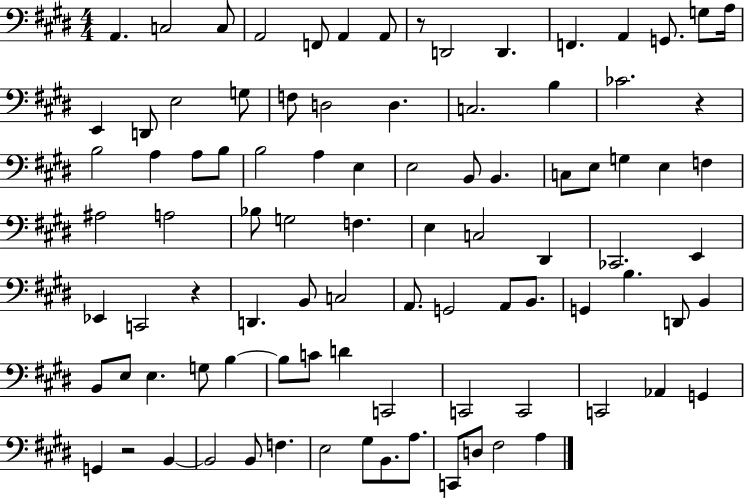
{
  \clef bass
  \numericTimeSignature
  \time 4/4
  \key e \major
  a,4. c2 c8 | a,2 f,8 a,4 a,8 | r8 d,2 d,4. | f,4. a,4 g,8. g8 a16 | \break e,4 d,8 e2 g8 | f8 d2 d4. | c2. b4 | ces'2. r4 | \break b2 a4 a8 b8 | b2 a4 e4 | e2 b,8 b,4. | c8 e8 g4 e4 f4 | \break ais2 a2 | bes8 g2 f4. | e4 c2 dis,4 | ces,2. e,4 | \break ees,4 c,2 r4 | d,4. b,8 c2 | a,8. g,2 a,8 b,8. | g,4 b4. d,8 b,4 | \break b,8 e8 e4. g8 b4~ | b8 c'8 d'4 c,2 | c,2 c,2 | c,2 aes,4 g,4 | \break g,4 r2 b,4~ | b,2 b,8 f4. | e2 gis8 b,8. a8. | c,8 d8 fis2 a4 | \break \bar "|."
}